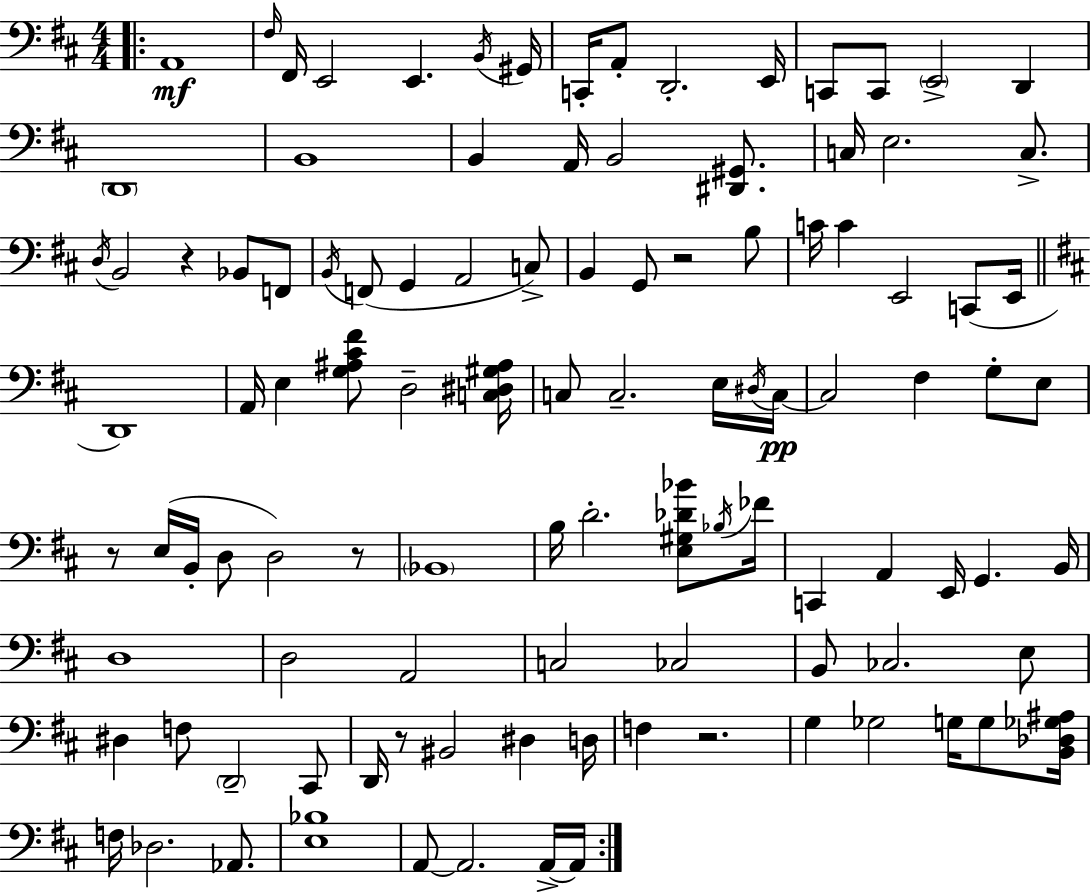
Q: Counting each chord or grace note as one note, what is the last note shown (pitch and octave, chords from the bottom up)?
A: A2